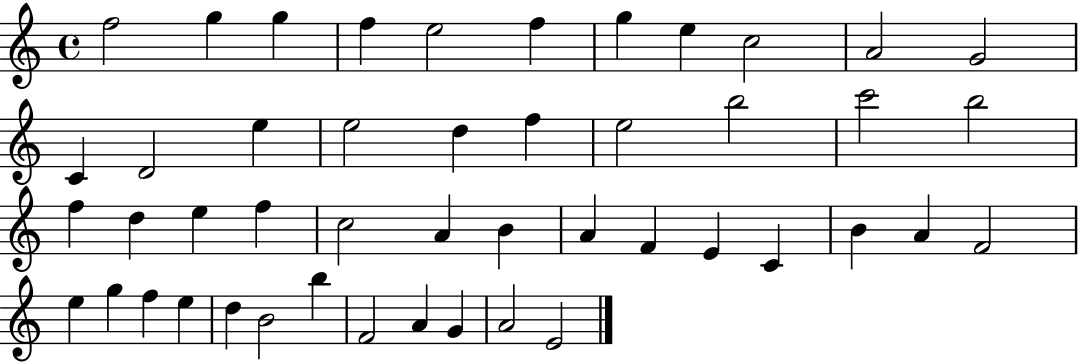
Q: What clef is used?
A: treble